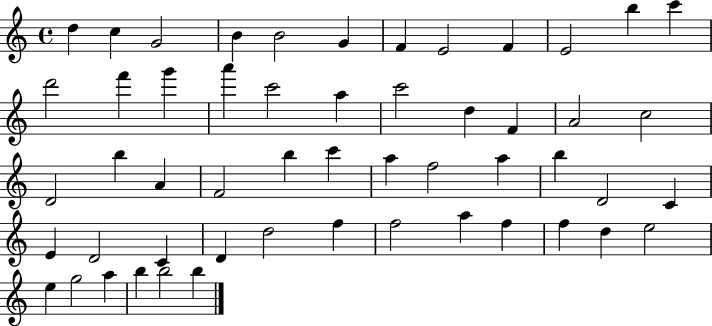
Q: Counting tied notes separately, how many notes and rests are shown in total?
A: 53